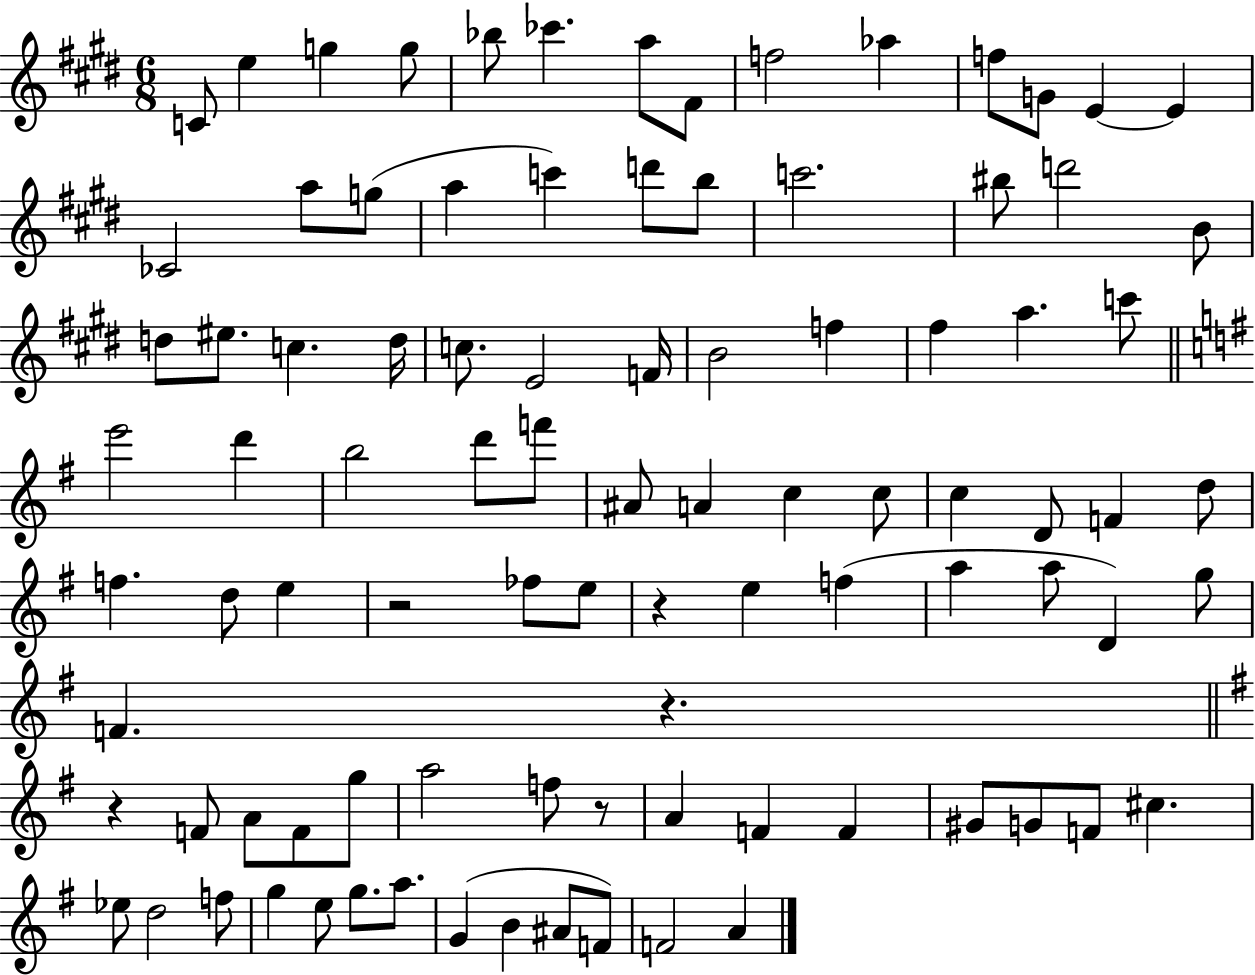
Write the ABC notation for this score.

X:1
T:
M:6/8
L:1/8
K:E
=C e2 =g2 =g | _b _c'3 a F | =f4 _a2 | =f =G E2- E2 |
_C4 a (=g | a2 =c'2) =d' b | =c'6 | ^b =d'4 =B |
=d ^e3/2 =c3 =d/2 | =c3/2 E4 =F/2 | B4 =f2 | f2 a3 =c' ||
K:Em
e'4 d'2 | b4 d' =f' | ^A =A2 c2 c | c2 D =F2 d |
=f3 d e2 | z4 _f e | z2 e2 (=f2 | a2 a D2) g |
=F3 z3 ||
K:Em
z2 =F A =F g | a4 =f z | A2 =F2 =F2 | ^G =G =F ^c3 |
_e d4 =f | g2 e g3/2 a3/2 | (G2 B2 ^A =F) | =F4 A2 |]